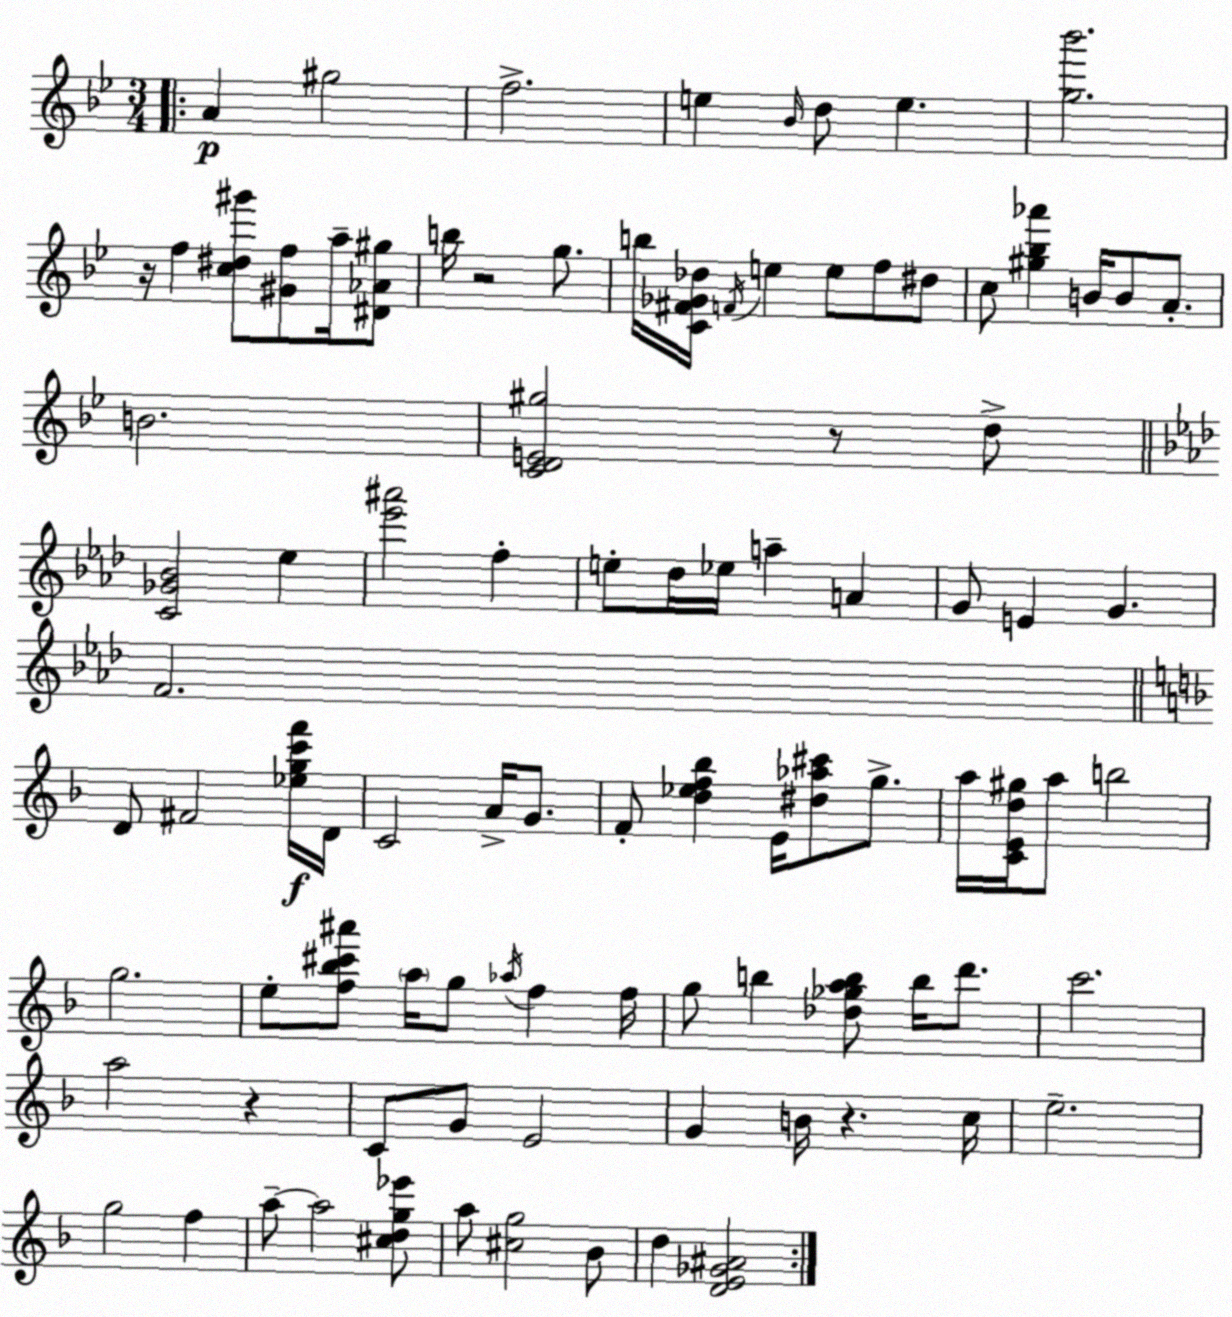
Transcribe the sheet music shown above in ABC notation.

X:1
T:
M:3/4
L:1/8
K:Gm
|: !p!A2 ^g4 | !accent!f6 | =e2 {B/2} d =e3 | [gb']6 |
z/2 f2 [c^d^g'] [^Gf] !tenuto!a/2 [^D_A^g] | =b/2 z4 g3/2 | =b/2 [C^F_G_d]/2 {/=F/2} =e2 =e =f ^d | c [^gb_a']2 =B/2 =B .=A3/2 |
=B6 | [CD=E^g]4 z !accent!d ||
K:Ab
[C_GB]4 e2 | [e'^a']4 .f2 | .=e d/2 _e/2 !tenuto!=a2 =A2 | G =E2 G3 |
F6 ||
K:F
D ^F4 !f![_egc'=f']/2 D/2 | C4 !accent!A/2 G3/2 | .F [d_efb]2 =E/2 [^d_a^c'] !accent!g3/2 | a/2 [CEd^g]/2 a =b4 |
g6 | .e [fb^c'^a'] =a/2 g {/_a/2} f2 f/2 | g =b2 [_d_ga=b] =b/2 =d'3/2 | c'6 |
a4 z2 | C G E4 | G2 =B/2 z3 c/2 | !tenuto!e6 |
g4 f2 | !tenuto!a- a4 [^cdg_e'] | a [^cg]4 B | d2 [DE_G^A]4 :|